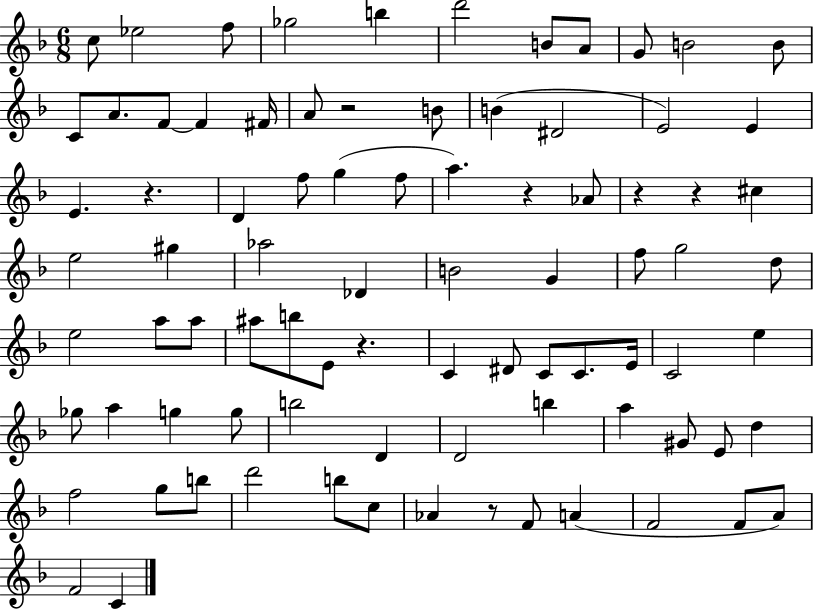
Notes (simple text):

C5/e Eb5/h F5/e Gb5/h B5/q D6/h B4/e A4/e G4/e B4/h B4/e C4/e A4/e. F4/e F4/q F#4/s A4/e R/h B4/e B4/q D#4/h E4/h E4/q E4/q. R/q. D4/q F5/e G5/q F5/e A5/q. R/q Ab4/e R/q R/q C#5/q E5/h G#5/q Ab5/h Db4/q B4/h G4/q F5/e G5/h D5/e E5/h A5/e A5/e A#5/e B5/e E4/e R/q. C4/q D#4/e C4/e C4/e. E4/s C4/h E5/q Gb5/e A5/q G5/q G5/e B5/h D4/q D4/h B5/q A5/q G#4/e E4/e D5/q F5/h G5/e B5/e D6/h B5/e C5/e Ab4/q R/e F4/e A4/q F4/h F4/e A4/e F4/h C4/q